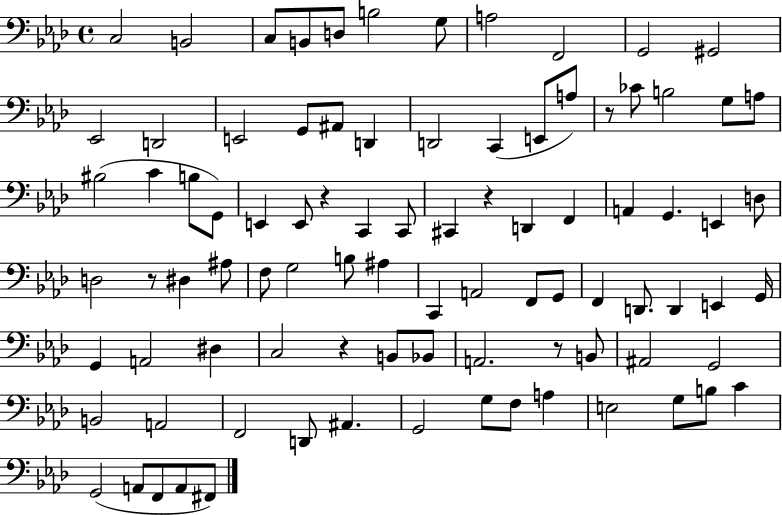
{
  \clef bass
  \time 4/4
  \defaultTimeSignature
  \key aes \major
  c2 b,2 | c8 b,8 d8 b2 g8 | a2 f,2 | g,2 gis,2 | \break ees,2 d,2 | e,2 g,8 ais,8 d,4 | d,2 c,4( e,8 a8) | r8 ces'8 b2 g8 a8 | \break bis2( c'4 b8 g,8) | e,4 e,8 r4 c,4 c,8 | cis,4 r4 d,4 f,4 | a,4 g,4. e,4 d8 | \break d2 r8 dis4 ais8 | f8 g2 b8 ais4 | c,4 a,2 f,8 g,8 | f,4 d,8. d,4 e,4 g,16 | \break g,4 a,2 dis4 | c2 r4 b,8 bes,8 | a,2. r8 b,8 | ais,2 g,2 | \break b,2 a,2 | f,2 d,8 ais,4. | g,2 g8 f8 a4 | e2 g8 b8 c'4 | \break g,2( a,8 f,8 a,8 fis,8) | \bar "|."
}